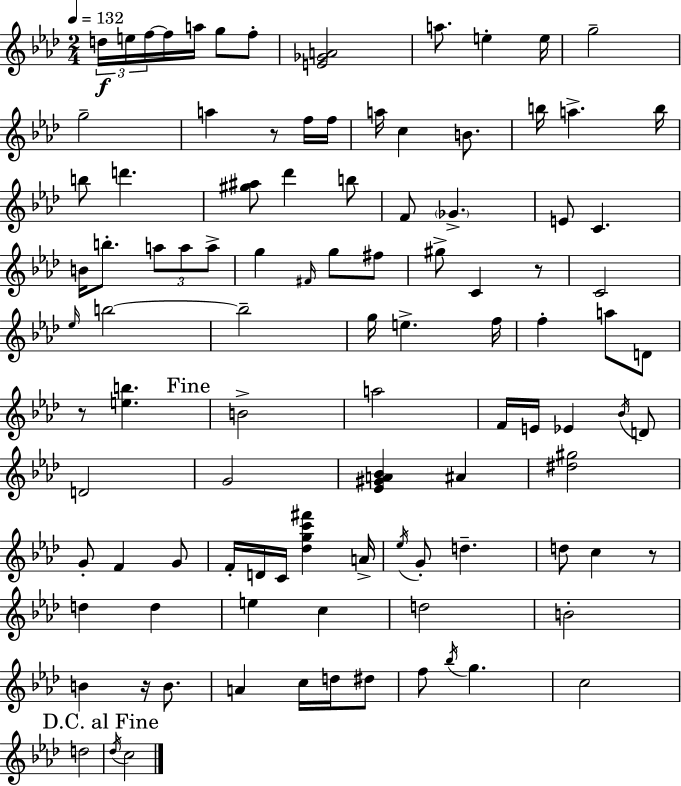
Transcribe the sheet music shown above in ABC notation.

X:1
T:
M:2/4
L:1/8
Q:1/4=132
K:Ab
(3!f!=d/2 =e/2 f/2- f/2 =a/2 g .f | [=E_G=A]4 | =a3/2 .=e2 =e/2 | !tenuto!g4 |
!tenuto!g4 | =a2 z f/2 f/2 | =a/2 c2 =B3/2 | =b/2 !accent!=a3 =b/2 |
=b =d'3 | [^g^a] d'2 =b | F !accent!_G3 | =E C3 |
=B/2 .=b3/2 (3=a =a !accent!=a | g2 {^F/2} g ^f | !accent!^g C2 z | C4 |
{e/2} =b4- | !tenuto!=b4 | g/2 !accent!=e3 f/2 | .f2 =a =D |
z [=e=b]3 "^Fine"| !accent!=B4 | =a4 | F/2 =E/2 _E2 {/B/2} =D |
=D4 | G4 | [E^G=AB]2 ^A2 | [^d^g]4 |
.G F2 G | .F/2 =D/2 C/2 [_dgc'^f']2 !accent!=A/2 | {/e/2} .G !tenuto!=d3 | =d c2 z |
=d2 =d2 | =e2 c2 | =d4 | .=B4 |
=B2 z/2 =B3/2 | =A2 c/2 =d/2 ^d | f {/b/2} g3 | c4 |
=d4 | {/d/2} c4 "^D.C. al Fine"|]